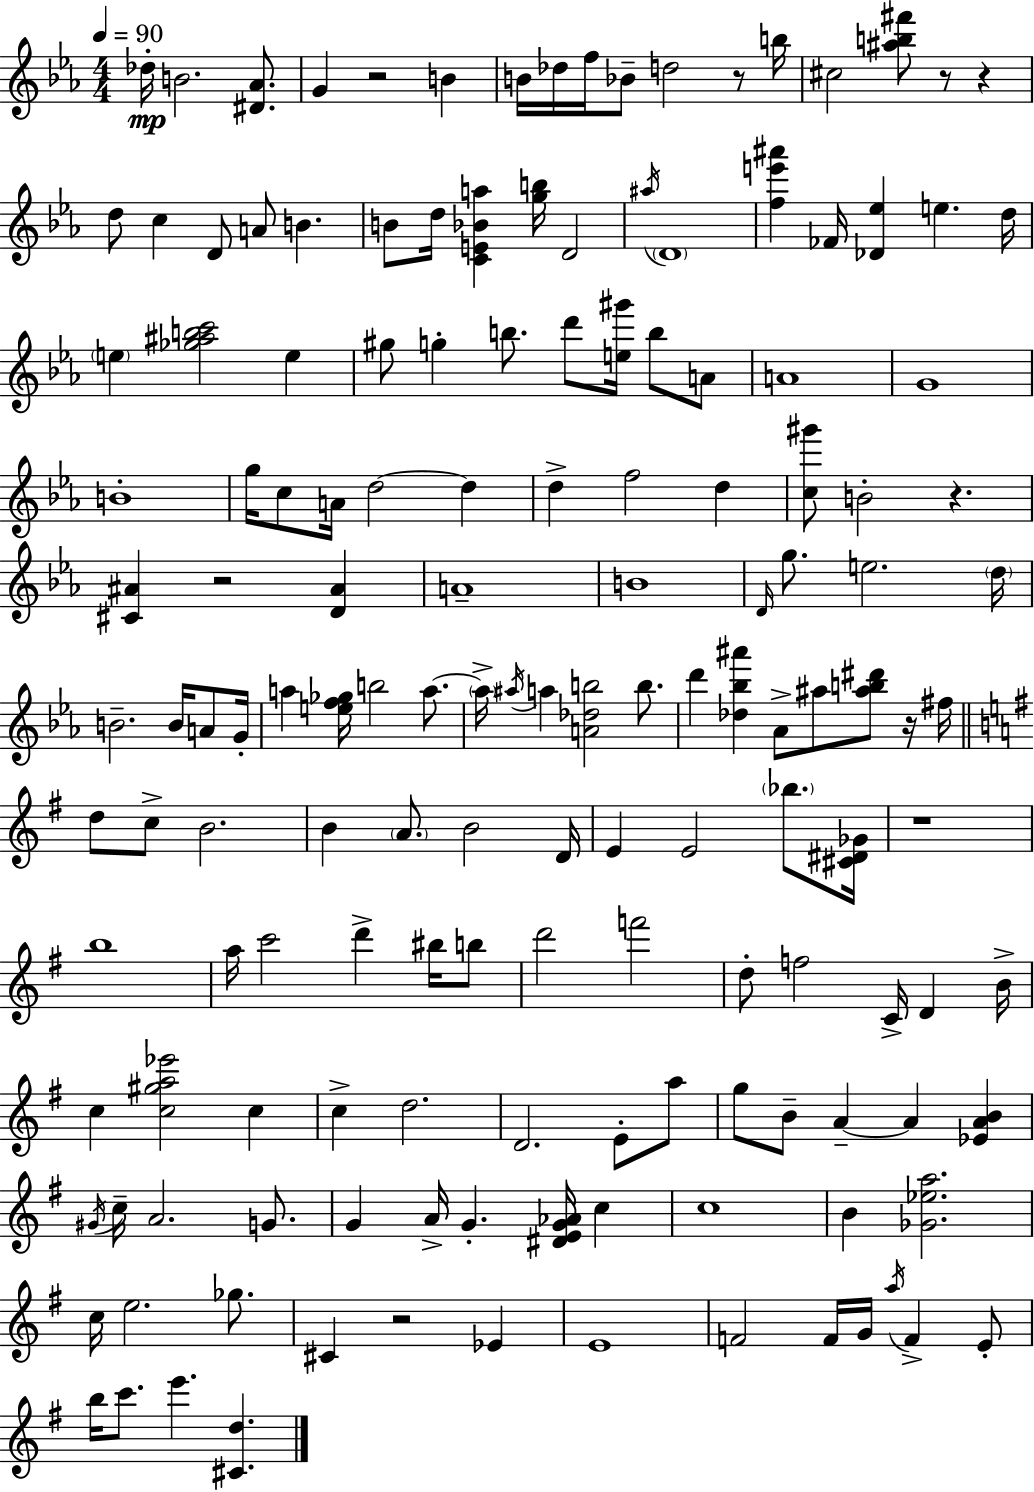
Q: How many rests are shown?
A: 9